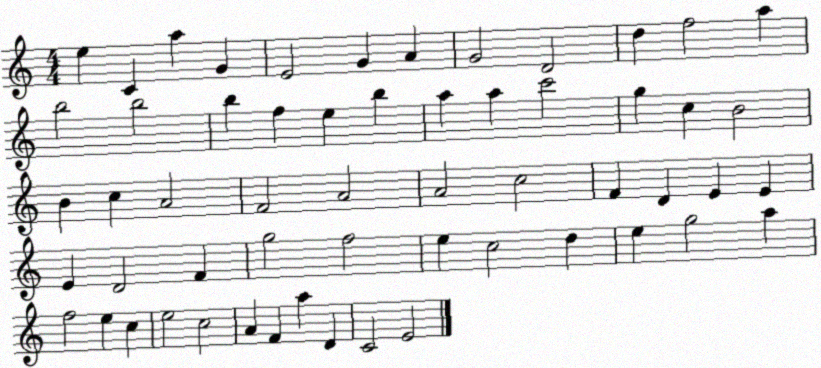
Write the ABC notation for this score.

X:1
T:
M:4/4
L:1/8
K:C
e2 C2 a2 G2 | E4 G2 A2 | G4 D4 | d2 f4 a2 |
b4 b4 | b2 f2 e2 b2 | a2 a2 c'4 | g2 c2 B4 |
B2 c2 A4 | F4 A4 | A4 c4 | F2 D2 E2 E2 |
E2 D4 F2 | g4 f4 | e2 c4 d2 | e2 g4 a2 |
f4 e2 c2 | e4 c4 | A2 F2 a2 D2 | C4 E4 |]